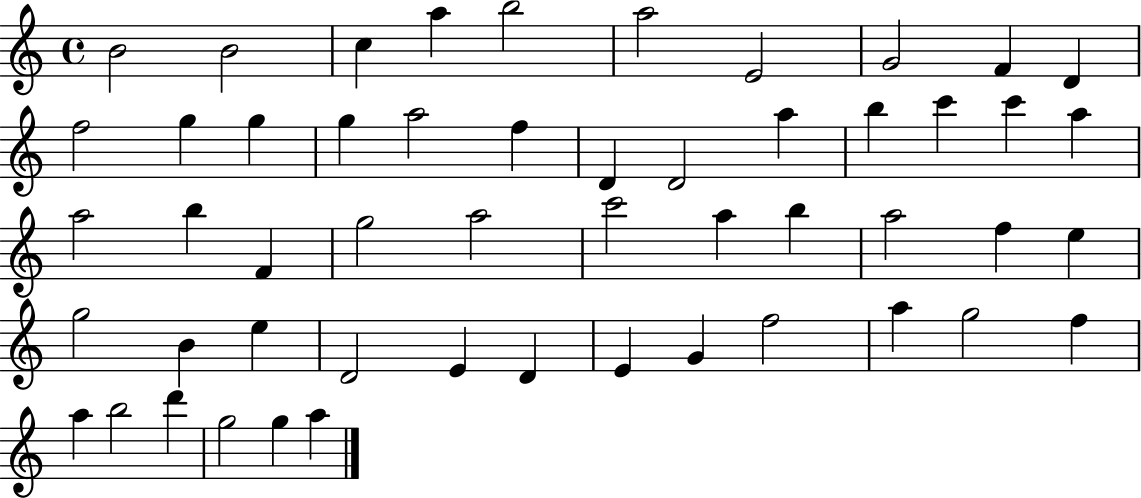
{
  \clef treble
  \time 4/4
  \defaultTimeSignature
  \key c \major
  b'2 b'2 | c''4 a''4 b''2 | a''2 e'2 | g'2 f'4 d'4 | \break f''2 g''4 g''4 | g''4 a''2 f''4 | d'4 d'2 a''4 | b''4 c'''4 c'''4 a''4 | \break a''2 b''4 f'4 | g''2 a''2 | c'''2 a''4 b''4 | a''2 f''4 e''4 | \break g''2 b'4 e''4 | d'2 e'4 d'4 | e'4 g'4 f''2 | a''4 g''2 f''4 | \break a''4 b''2 d'''4 | g''2 g''4 a''4 | \bar "|."
}